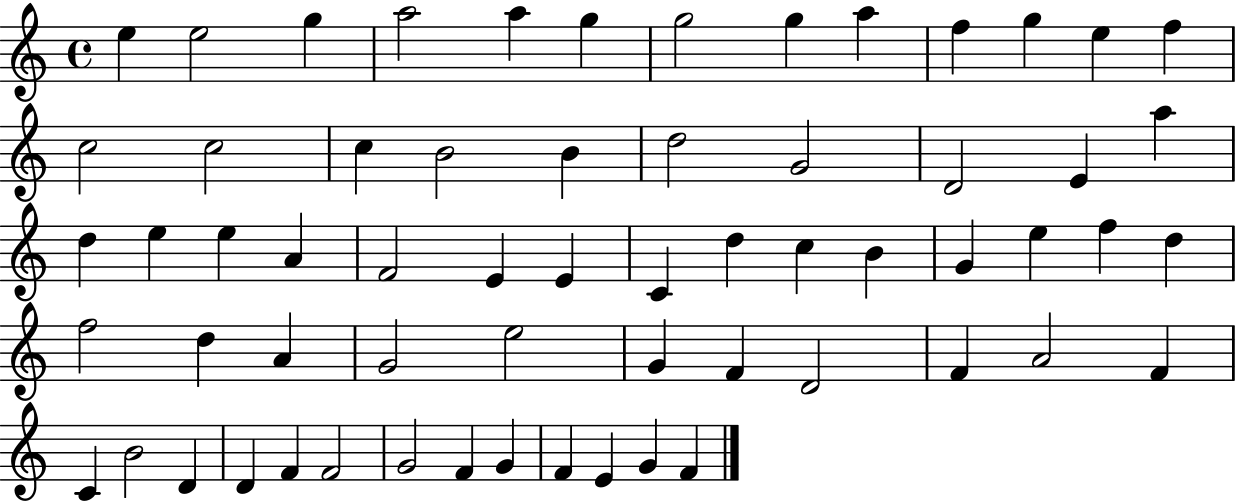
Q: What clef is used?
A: treble